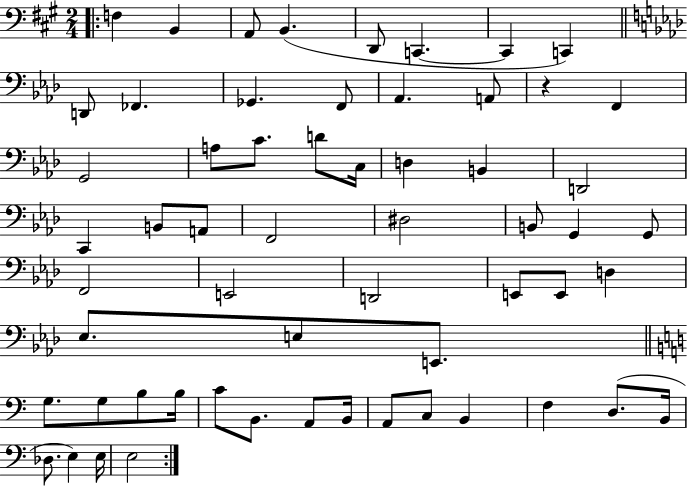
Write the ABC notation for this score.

X:1
T:
M:2/4
L:1/8
K:A clef=bass
|: =F,2 B,,2 | A,, (B,,3 | D,, =C,,3- | =C,,2 =C,,2) ||
K:Fm clef=bass
=D,, _F,,3 | _G,,3 F,, | A,,3 =A,, | z2 F,,2 |
G,,4 | =A, C3/2 =D C,/2 | =D,2 =B,,2 | =D,,4 |
C,,2 =B,, =A,, | F,,4 | ^D,4 | =B,, G,,2 G,, |
F,,4 | =E,,4 | =D,,4 | =E,, =E,, =D,2 |
E,3/2 =E, =E,,3/2 ||
K:C clef=bass
G,3/2 G, B, B,/2 | C B,,3/2 A,, B,,/2 | A,, C, B,,2 | F,2 (D,3/2 B,,/2 |
_D,3/2 E,2) E,/2 | E,4 :|